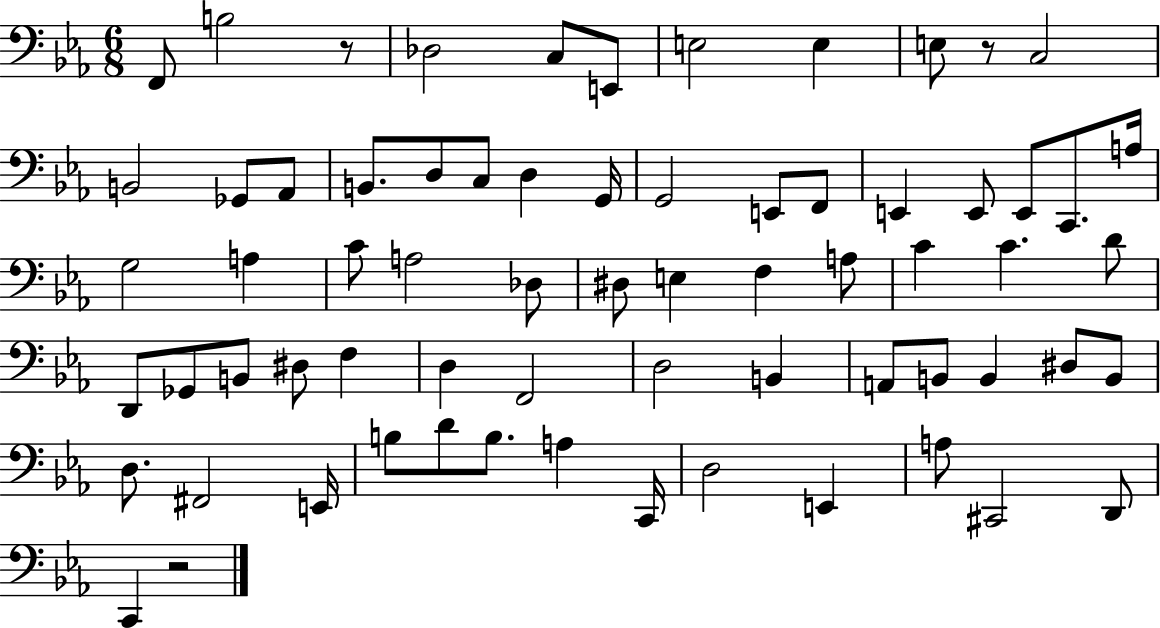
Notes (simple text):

F2/e B3/h R/e Db3/h C3/e E2/e E3/h E3/q E3/e R/e C3/h B2/h Gb2/e Ab2/e B2/e. D3/e C3/e D3/q G2/s G2/h E2/e F2/e E2/q E2/e E2/e C2/e. A3/s G3/h A3/q C4/e A3/h Db3/e D#3/e E3/q F3/q A3/e C4/q C4/q. D4/e D2/e Gb2/e B2/e D#3/e F3/q D3/q F2/h D3/h B2/q A2/e B2/e B2/q D#3/e B2/e D3/e. F#2/h E2/s B3/e D4/e B3/e. A3/q C2/s D3/h E2/q A3/e C#2/h D2/e C2/q R/h